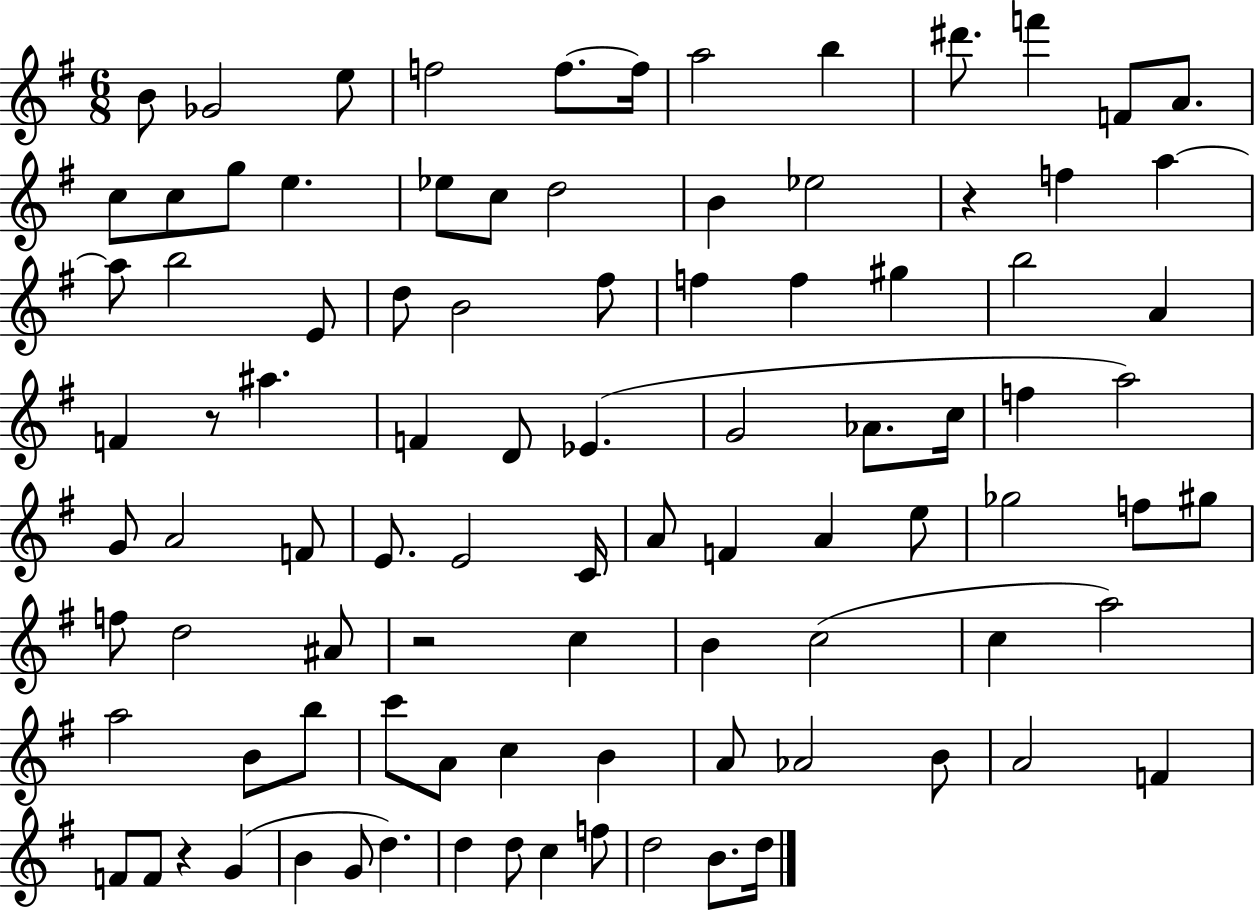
{
  \clef treble
  \numericTimeSignature
  \time 6/8
  \key g \major
  b'8 ges'2 e''8 | f''2 f''8.~ f''16 | a''2 b''4 | dis'''8. f'''4 f'8 a'8. | \break c''8 c''8 g''8 e''4. | ees''8 c''8 d''2 | b'4 ees''2 | r4 f''4 a''4~ | \break a''8 b''2 e'8 | d''8 b'2 fis''8 | f''4 f''4 gis''4 | b''2 a'4 | \break f'4 r8 ais''4. | f'4 d'8 ees'4.( | g'2 aes'8. c''16 | f''4 a''2) | \break g'8 a'2 f'8 | e'8. e'2 c'16 | a'8 f'4 a'4 e''8 | ges''2 f''8 gis''8 | \break f''8 d''2 ais'8 | r2 c''4 | b'4 c''2( | c''4 a''2) | \break a''2 b'8 b''8 | c'''8 a'8 c''4 b'4 | a'8 aes'2 b'8 | a'2 f'4 | \break f'8 f'8 r4 g'4( | b'4 g'8 d''4.) | d''4 d''8 c''4 f''8 | d''2 b'8. d''16 | \break \bar "|."
}